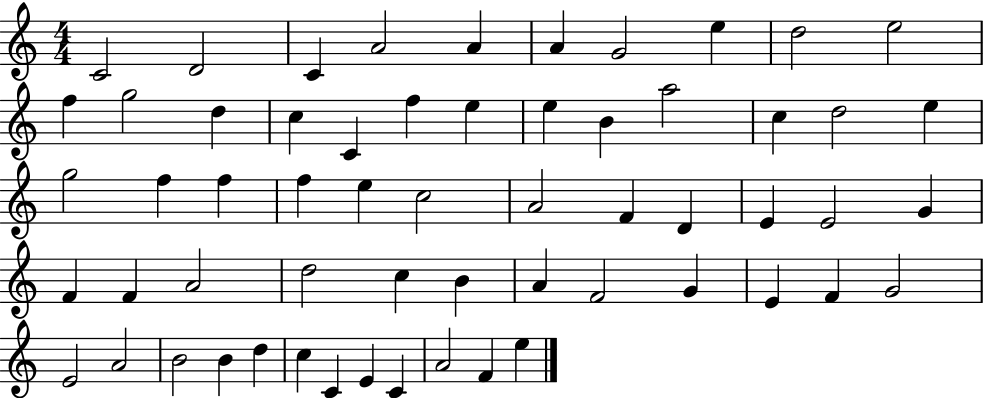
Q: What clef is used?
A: treble